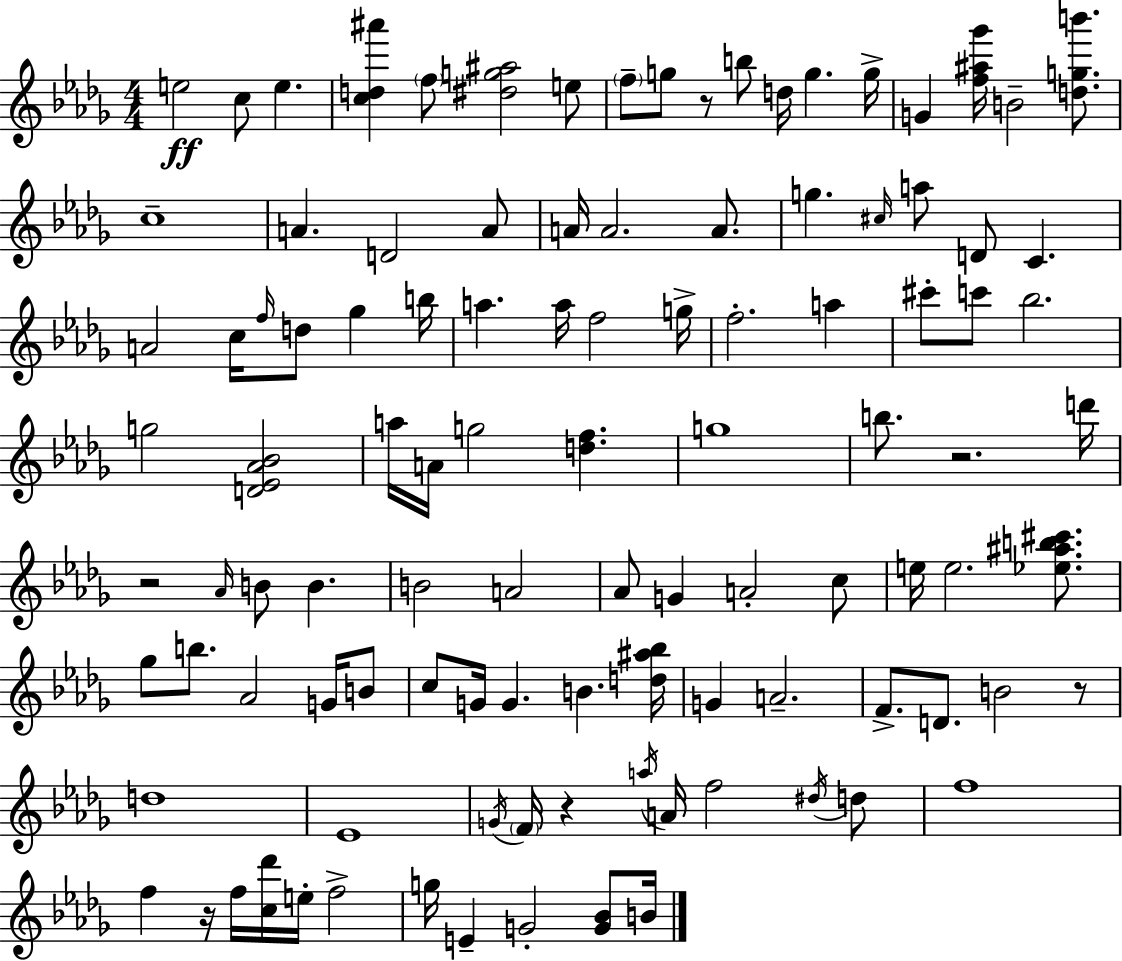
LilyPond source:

{
  \clef treble
  \numericTimeSignature
  \time 4/4
  \key bes \minor
  e''2\ff c''8 e''4. | <c'' d'' ais'''>4 \parenthesize f''8 <dis'' g'' ais''>2 e''8 | \parenthesize f''8-- g''8 r8 b''8 d''16 g''4. g''16-> | g'4 <f'' ais'' ges'''>16 b'2-- <d'' g'' b'''>8. | \break c''1-- | a'4. d'2 a'8 | a'16 a'2. a'8. | g''4. \grace { cis''16 } a''8 d'8 c'4. | \break a'2 c''16 \grace { f''16 } d''8 ges''4 b''16 | a''4. a''16 f''2 g''16-> | f''2.-. a''4 | cis'''8-. c'''8 bes''2. | \break g''2 <d' ees' aes' bes'>2 | a''16 a'16 g''2 <d'' f''>4. | g''1 | b''8. r2. d'''16 | \break r2 \grace { aes'16 } b'8 b'4. | b'2 a'2 | aes'8 g'4 a'2-. c''8 | e''16 e''2. <ees'' ais'' b'' cis'''>8. | \break ges''8 b''8. aes'2 g'16 b'8 | c''8 g'16 g'4. b'4. <d'' ais'' bes''>16 | g'4 a'2.-- | f'8.-> d'8. b'2 r8 | \break d''1 | ees'1 | \acciaccatura { g'16 } \parenthesize f'16 r4 \acciaccatura { a''16 } a'16 f''2 \acciaccatura { dis''16 } d''8 | f''1 | \break f''4 r16 f''16 <c'' des'''>16 e''16-. f''2-> | g''16 e'4-- g'2-. <g' bes'>8 b'16 | \bar "|."
}